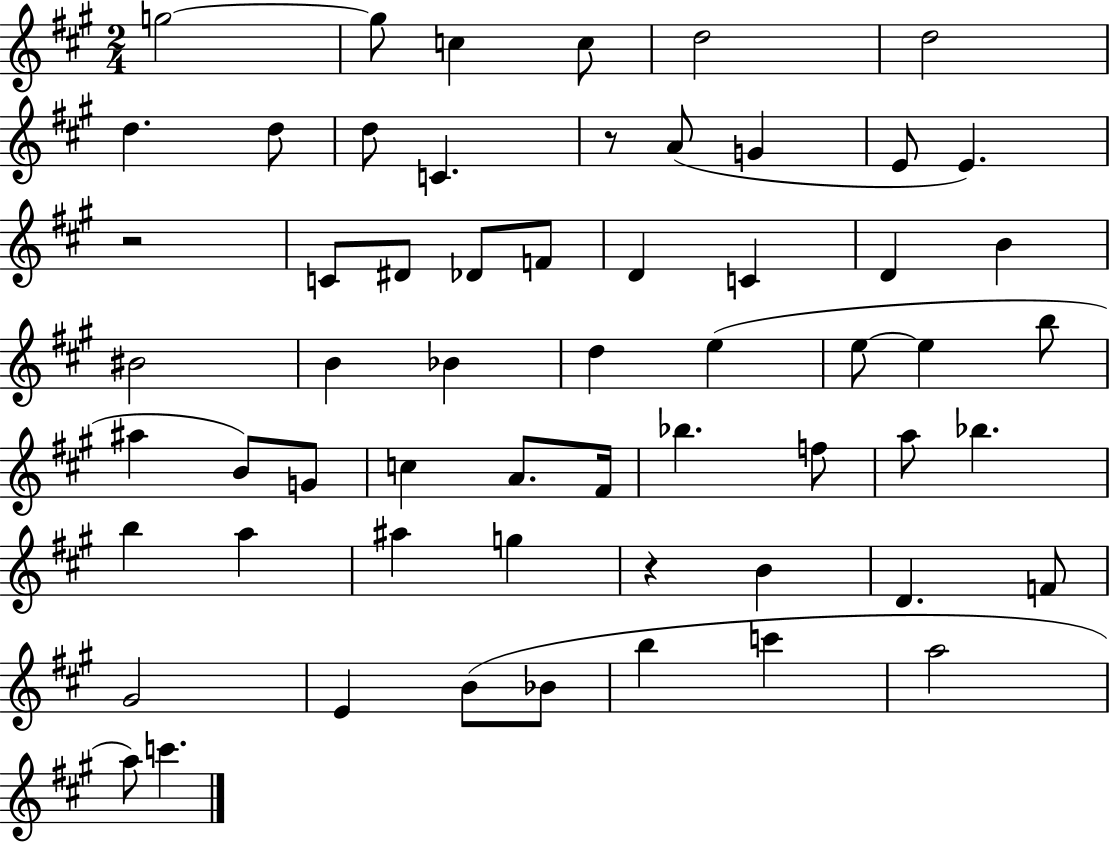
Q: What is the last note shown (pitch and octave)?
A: C6